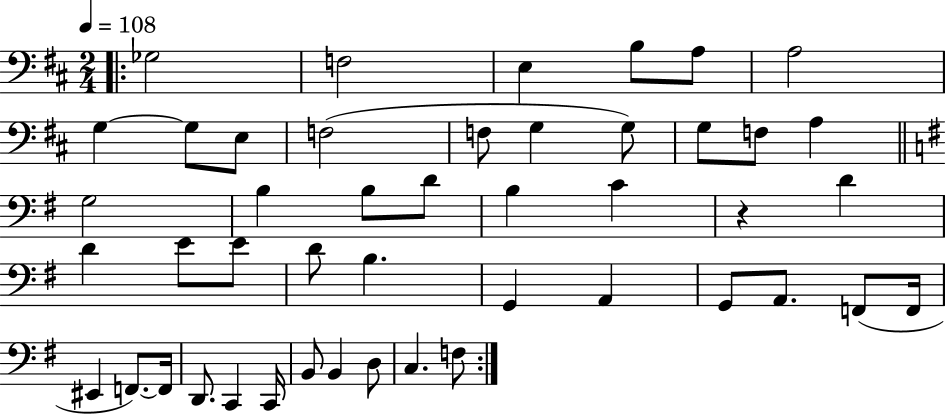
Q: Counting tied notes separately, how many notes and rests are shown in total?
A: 46